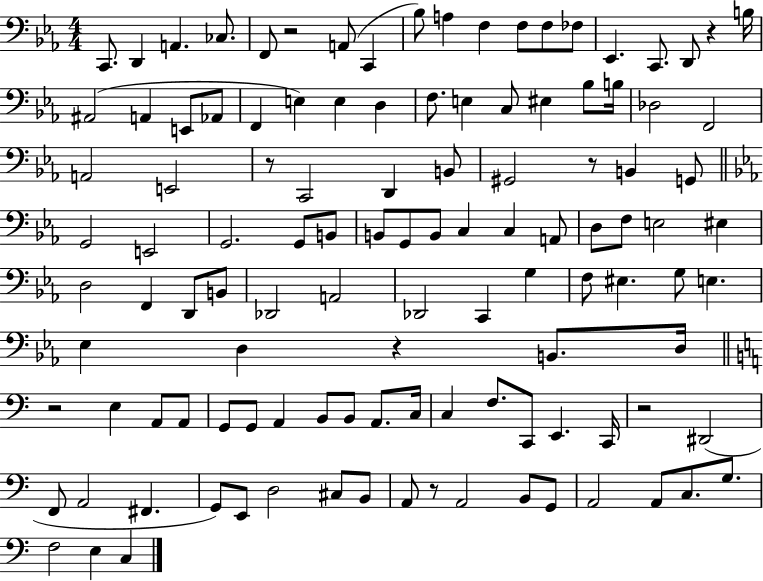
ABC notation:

X:1
T:
M:4/4
L:1/8
K:Eb clef=bass
C,,3/2 D,,2 =A,,3 _C,3/2 | F,, z4 (=A,, C,,2 | B,) =A,2 F,2 F, F, _F, | E,,3 C,,3/2 D,, z2 =B,/2 |
(^A,,4 =A,,2 =E,, _A,, | F,,2 =E,2) =E,2 D,2 | F,3/2 =E,2 C, ^E,2 B, =B,/2 | _D,4 F,,4 |
=A,,4 =E,,4 | z C,,4 D,,2 =B,, | ^G,,4 z =B,,2 =G,, ||
K:Eb clef=bass
G,,4 =E,,4 | G,,6 G,, =B,, | =B,, G,, =B,, C,2 C,2 =A,, | D, F, =E,4 ^E,2 |
D,4 F,,2 D,, =B,, | _D,,4 =A,,4 | _D,,4 C,,2 G,2 | F, ^E,3 G, =E,3 |
E,2 D,2 z2 =B,,3/2 D,/2 ||
K:C clef=bass
z4 E,2 A,, A,, | G,, G,, A,,2 B,, B,, A,,3/2 C,/2 | C,2 F,3/2 C,, E,,3 C,,/2 | z4 (^D,,4 |
F,, A,,4 ^F,,3 | G,,) E,, D,4 ^C, B,, | A,, z A,,4 B,, G,, | A,,4 A,, C,3/2 G,3/2 |
F,4 E,2 C,2 |]